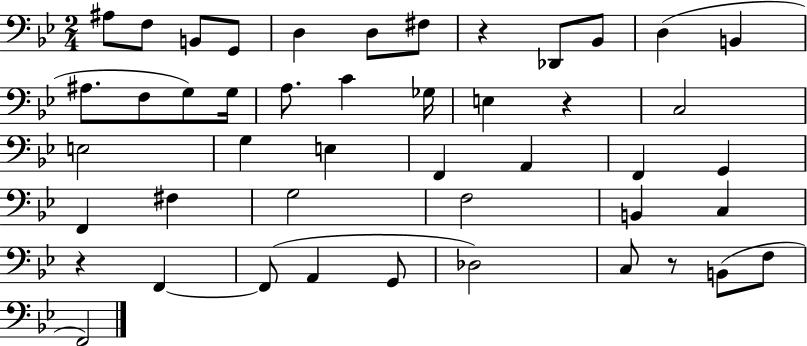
X:1
T:
M:2/4
L:1/8
K:Bb clef=bass
^A, F, =B,, G,, | D,2 D, ^F, | z2 _D,, B,, | (D,2 =B,,2 |
^A,3/2 F, G,) G,/2 | A,3/2 C2 _G,/2 | =E,2 z2 | C,4 |
=E,4 | G,2 =E,2 | F,,2 A,,2 | F,,2 G,,2 |
F,,2 ^F,2 | G,4 | F,4 | =B,,2 C,2 |
z2 F,,2- | (F,, A,,2 G,, | _D,4) | C, z (=B,, F, |
F,,4) |]